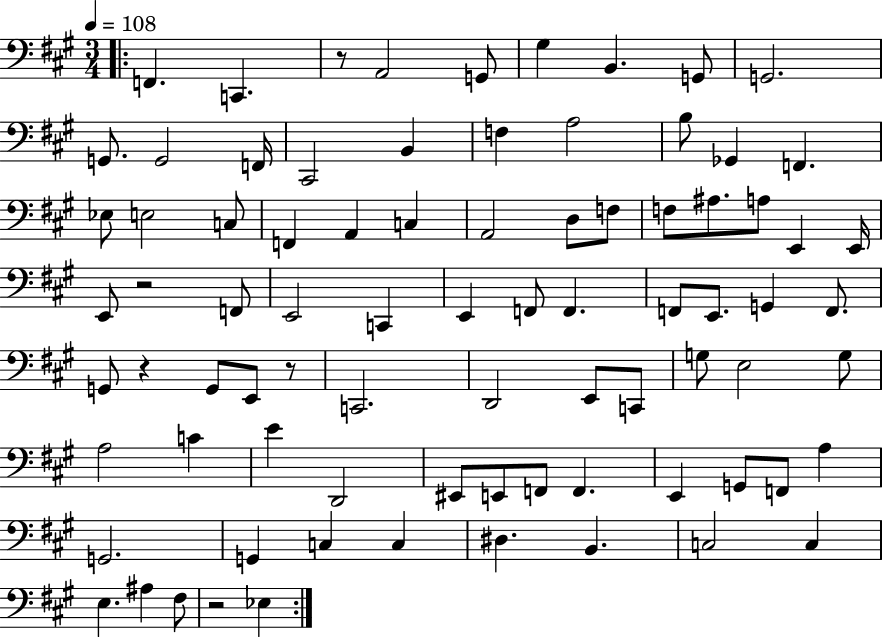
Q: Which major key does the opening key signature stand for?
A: A major